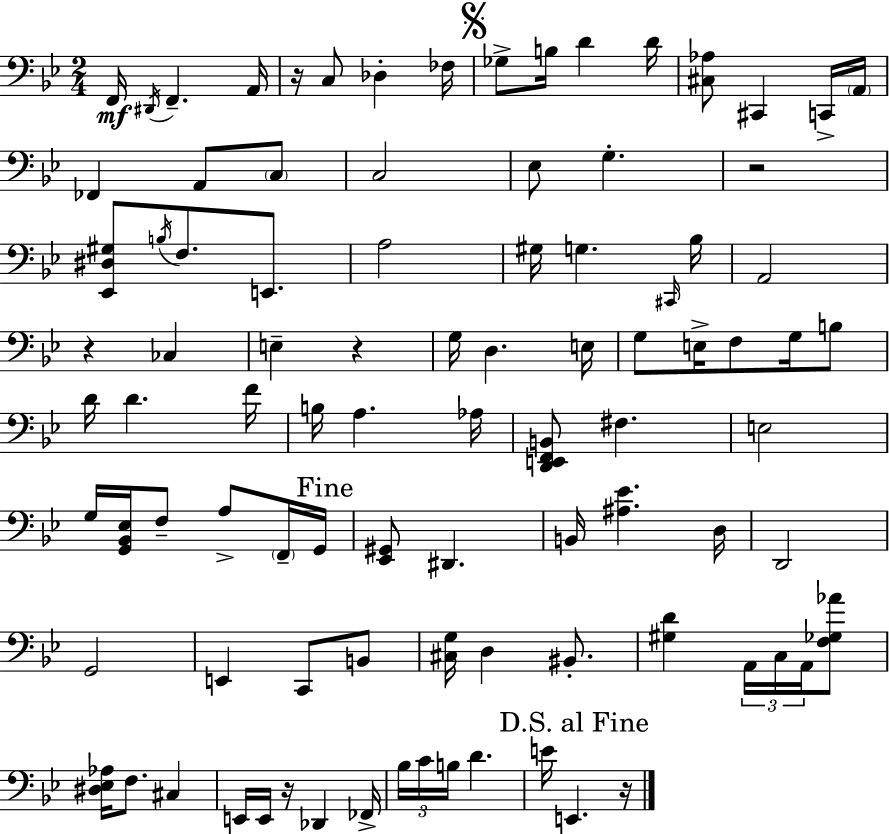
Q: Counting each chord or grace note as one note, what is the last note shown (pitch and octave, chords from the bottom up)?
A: E2